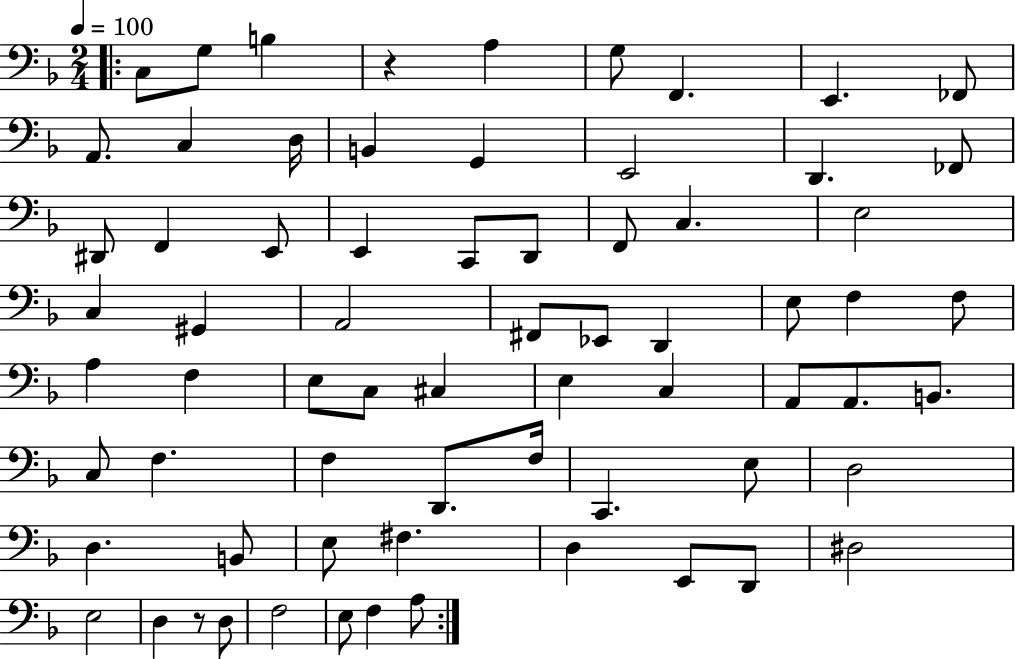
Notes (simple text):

C3/e G3/e B3/q R/q A3/q G3/e F2/q. E2/q. Fb2/e A2/e. C3/q D3/s B2/q G2/q E2/h D2/q. Fb2/e D#2/e F2/q E2/e E2/q C2/e D2/e F2/e C3/q. E3/h C3/q G#2/q A2/h F#2/e Eb2/e D2/q E3/e F3/q F3/e A3/q F3/q E3/e C3/e C#3/q E3/q C3/q A2/e A2/e. B2/e. C3/e F3/q. F3/q D2/e. F3/s C2/q. E3/e D3/h D3/q. B2/e E3/e F#3/q. D3/q E2/e D2/e D#3/h E3/h D3/q R/e D3/e F3/h E3/e F3/q A3/e